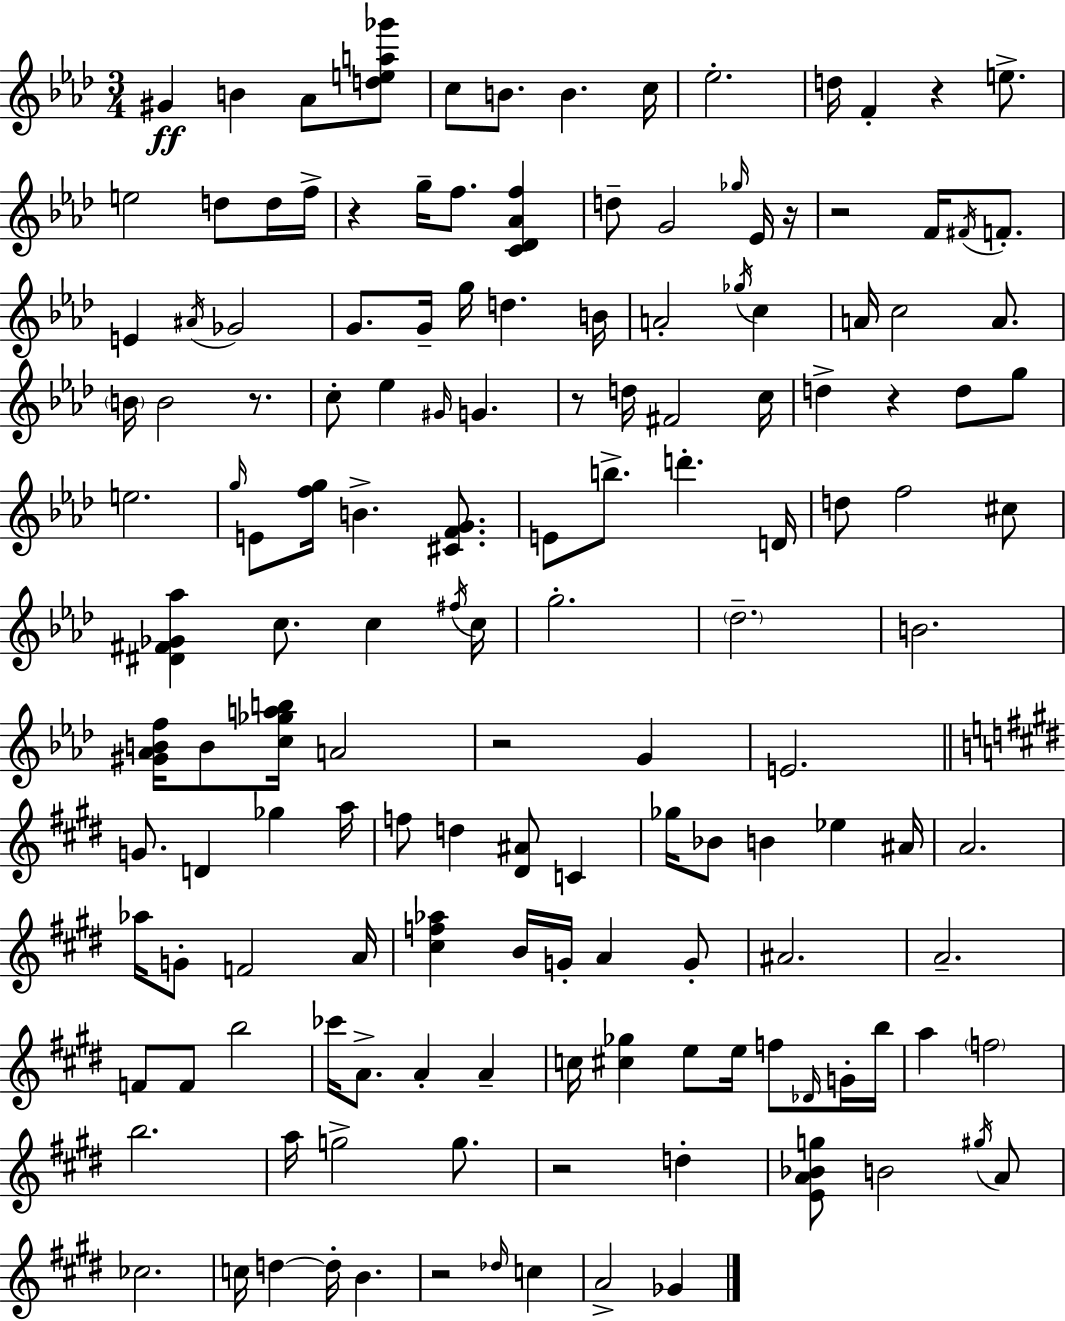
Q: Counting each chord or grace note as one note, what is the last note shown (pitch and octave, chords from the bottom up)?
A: Gb4